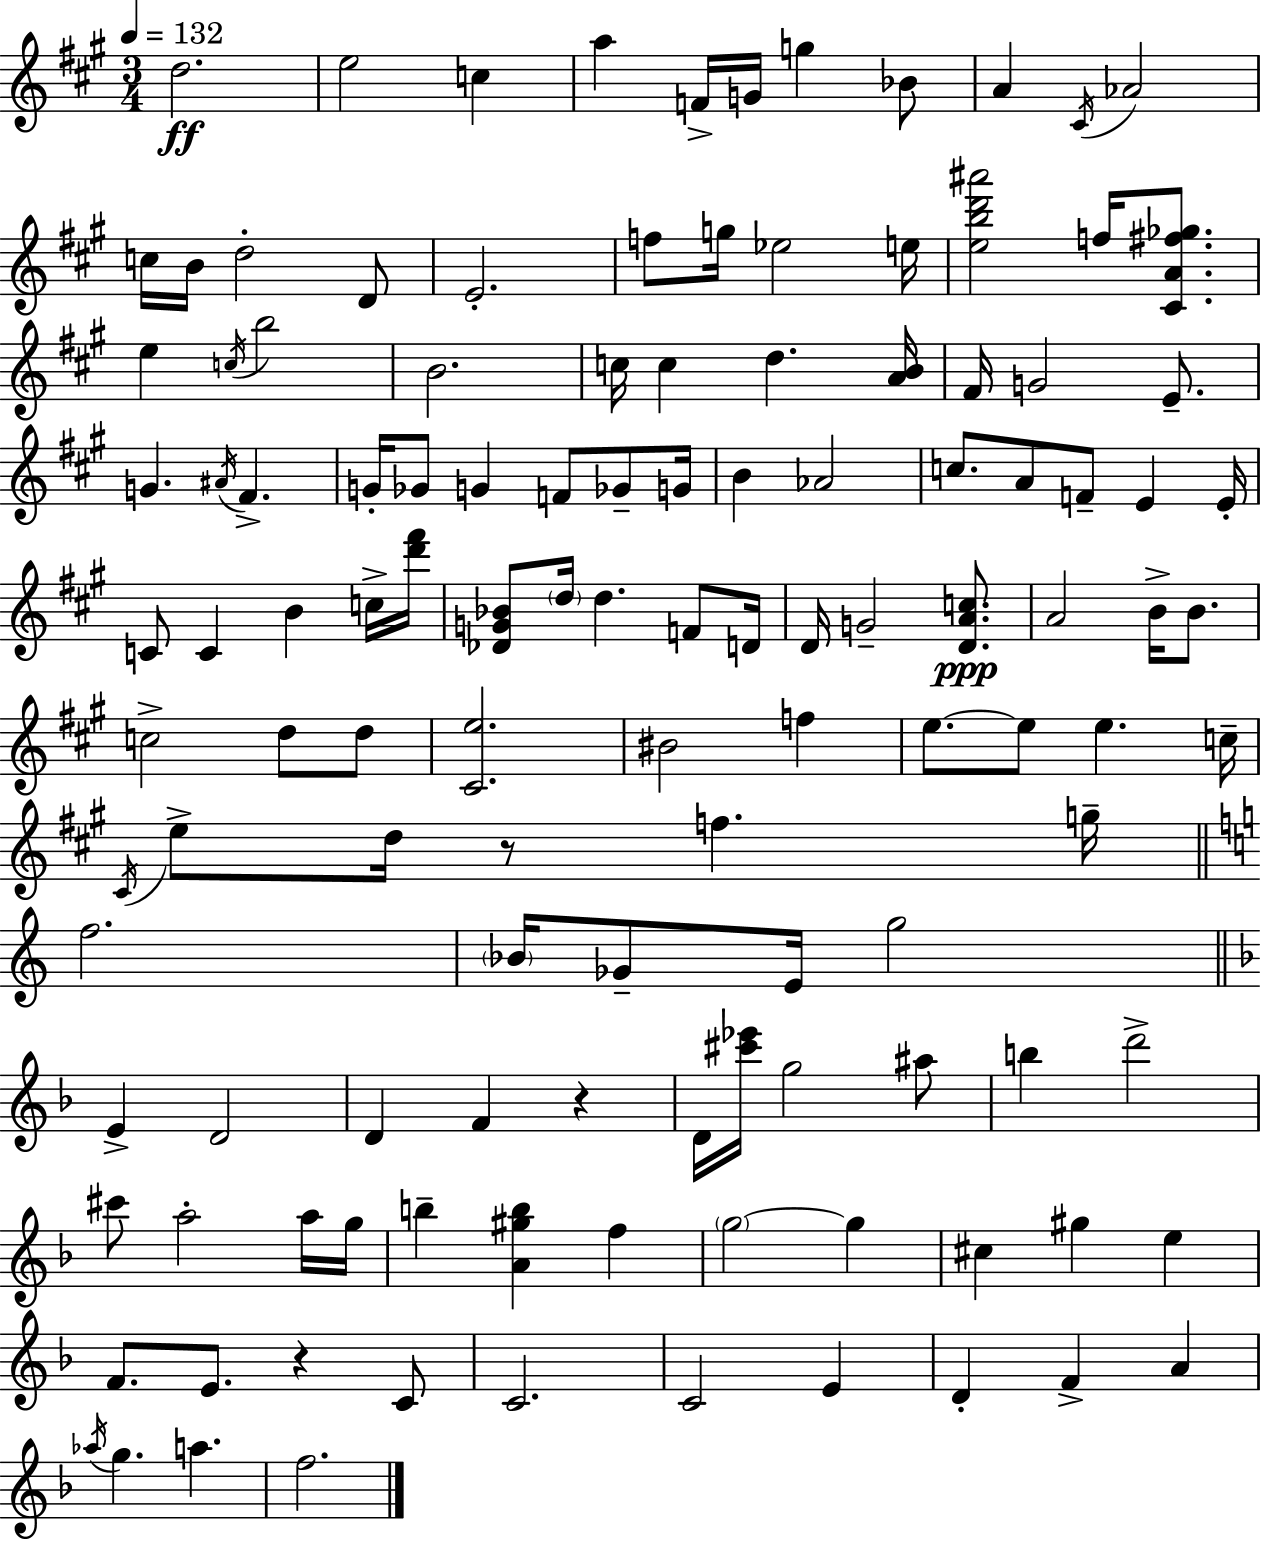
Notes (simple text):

D5/h. E5/h C5/q A5/q F4/s G4/s G5/q Bb4/e A4/q {C#4/s} Ab4/h C5/s B4/s D5/h D4/e E4/h. F5/e G5/s Eb5/h E5/s [E5,B5,D6,A#6]/h F5/s [C#4,A4,F#5,Gb5]/e. E5/q {C5/s} B5/h B4/h. C5/s C5/q D5/q. [A4,B4]/s F#4/s G4/h E4/e. G4/q. {A#4/s} F#4/q. G4/s Gb4/e G4/q F4/e Gb4/e G4/s B4/q Ab4/h C5/e. A4/e F4/e E4/q E4/s C4/e C4/q B4/q C5/s [D6,F#6]/s [Db4,G4,Bb4]/e D5/s D5/q. F4/e D4/s D4/s G4/h [D4,A4,C5]/e. A4/h B4/s B4/e. C5/h D5/e D5/e [C#4,E5]/h. B#4/h F5/q E5/e. E5/e E5/q. C5/s {C#4/s} E5/e D5/s R/e F5/q. G5/s F5/h. Bb4/s Gb4/e E4/s G5/h E4/q D4/h D4/q F4/q R/q D4/s [C#6,Eb6]/s G5/h A#5/e B5/q D6/h C#6/e A5/h A5/s G5/s B5/q [A4,G#5,B5]/q F5/q G5/h G5/q C#5/q G#5/q E5/q F4/e. E4/e. R/q C4/e C4/h. C4/h E4/q D4/q F4/q A4/q {Ab5/s} G5/q. A5/q. F5/h.